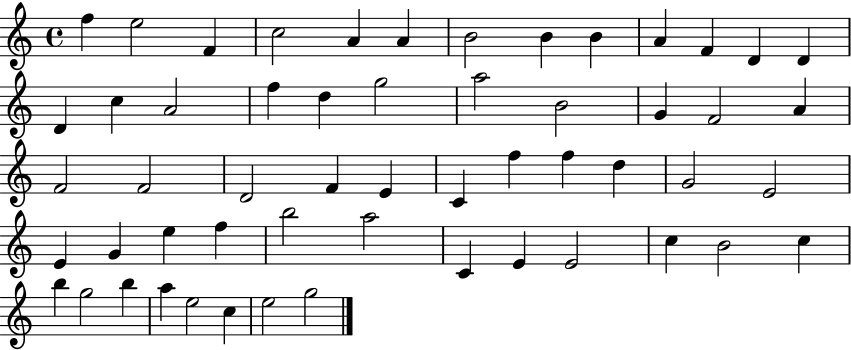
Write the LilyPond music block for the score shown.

{
  \clef treble
  \time 4/4
  \defaultTimeSignature
  \key c \major
  f''4 e''2 f'4 | c''2 a'4 a'4 | b'2 b'4 b'4 | a'4 f'4 d'4 d'4 | \break d'4 c''4 a'2 | f''4 d''4 g''2 | a''2 b'2 | g'4 f'2 a'4 | \break f'2 f'2 | d'2 f'4 e'4 | c'4 f''4 f''4 d''4 | g'2 e'2 | \break e'4 g'4 e''4 f''4 | b''2 a''2 | c'4 e'4 e'2 | c''4 b'2 c''4 | \break b''4 g''2 b''4 | a''4 e''2 c''4 | e''2 g''2 | \bar "|."
}